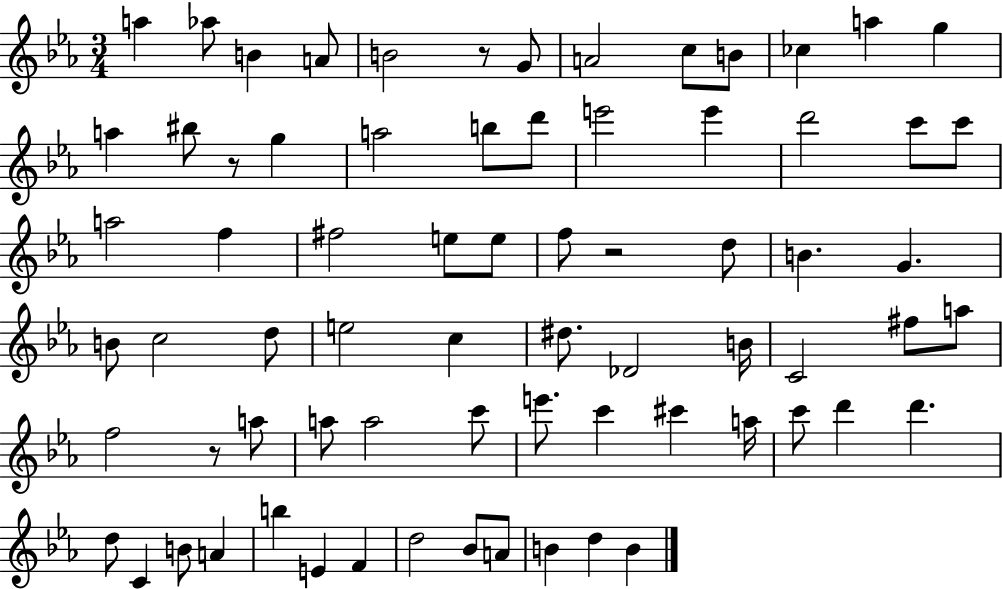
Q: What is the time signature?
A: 3/4